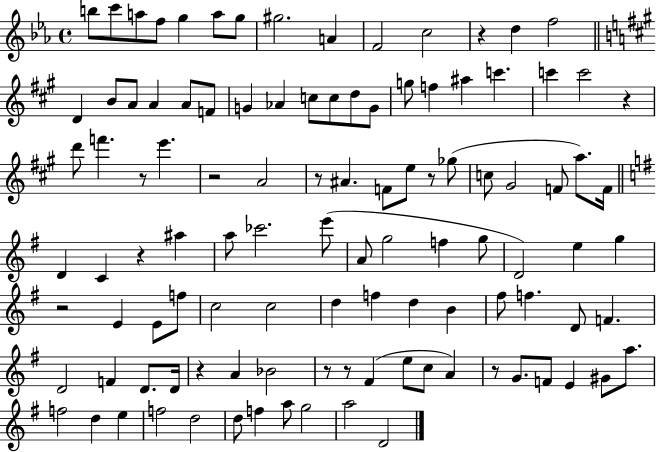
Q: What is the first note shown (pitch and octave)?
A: B5